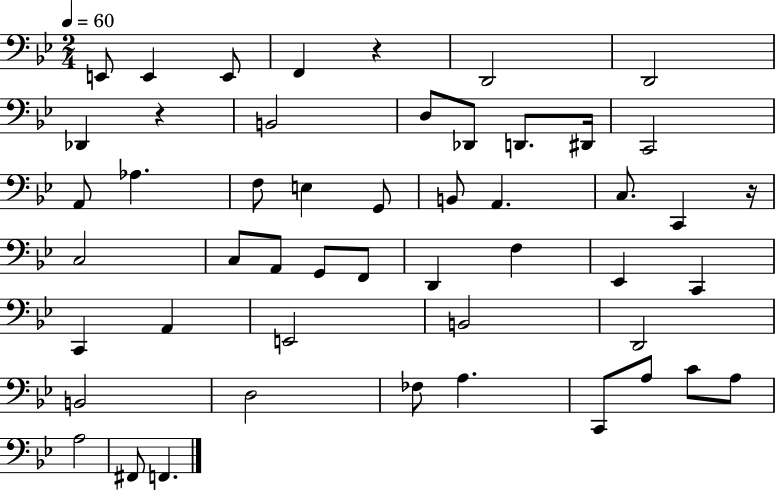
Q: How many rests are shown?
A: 3